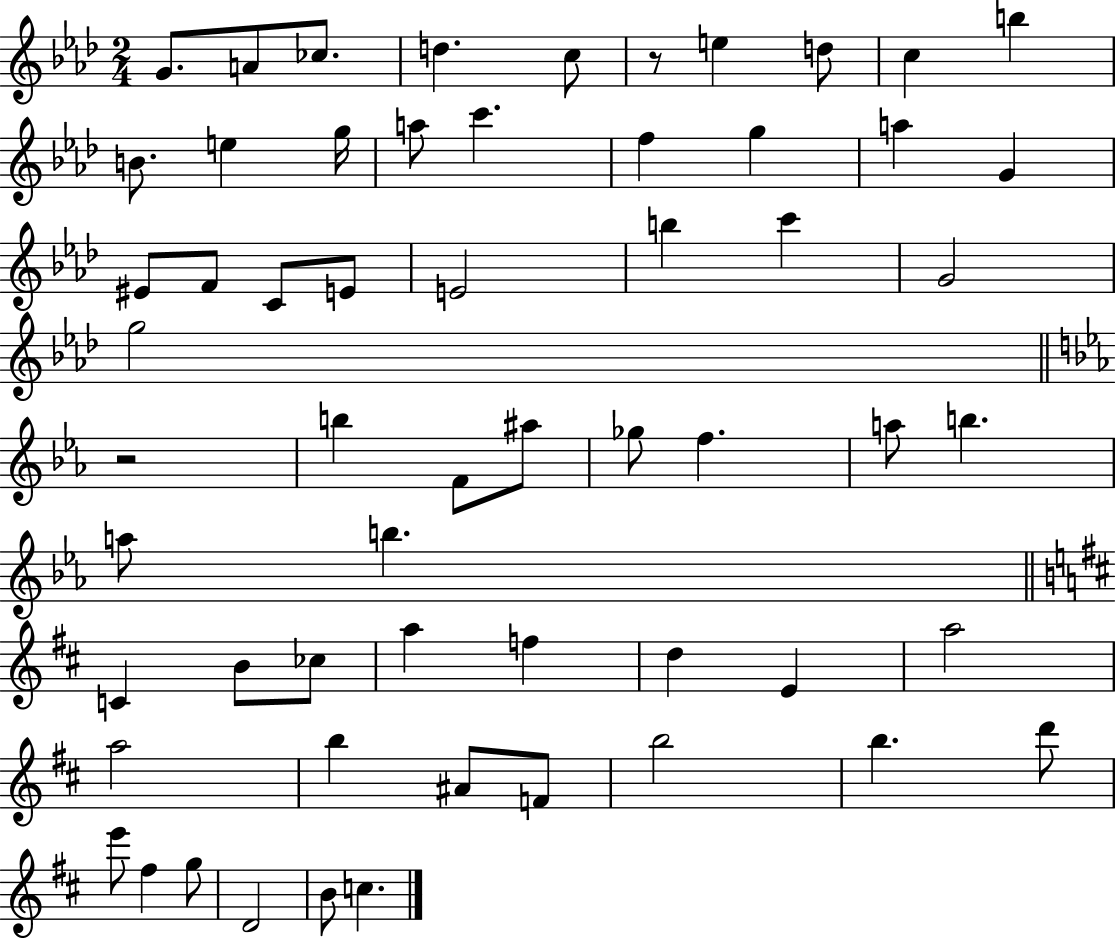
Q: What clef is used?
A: treble